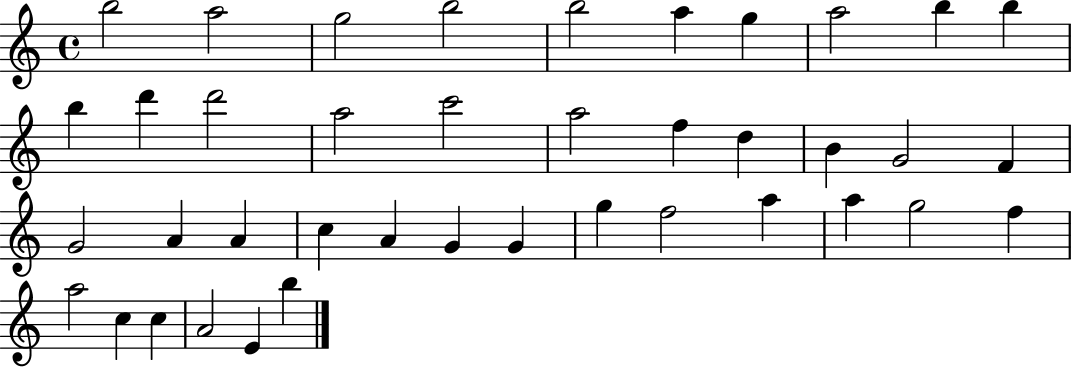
B5/h A5/h G5/h B5/h B5/h A5/q G5/q A5/h B5/q B5/q B5/q D6/q D6/h A5/h C6/h A5/h F5/q D5/q B4/q G4/h F4/q G4/h A4/q A4/q C5/q A4/q G4/q G4/q G5/q F5/h A5/q A5/q G5/h F5/q A5/h C5/q C5/q A4/h E4/q B5/q